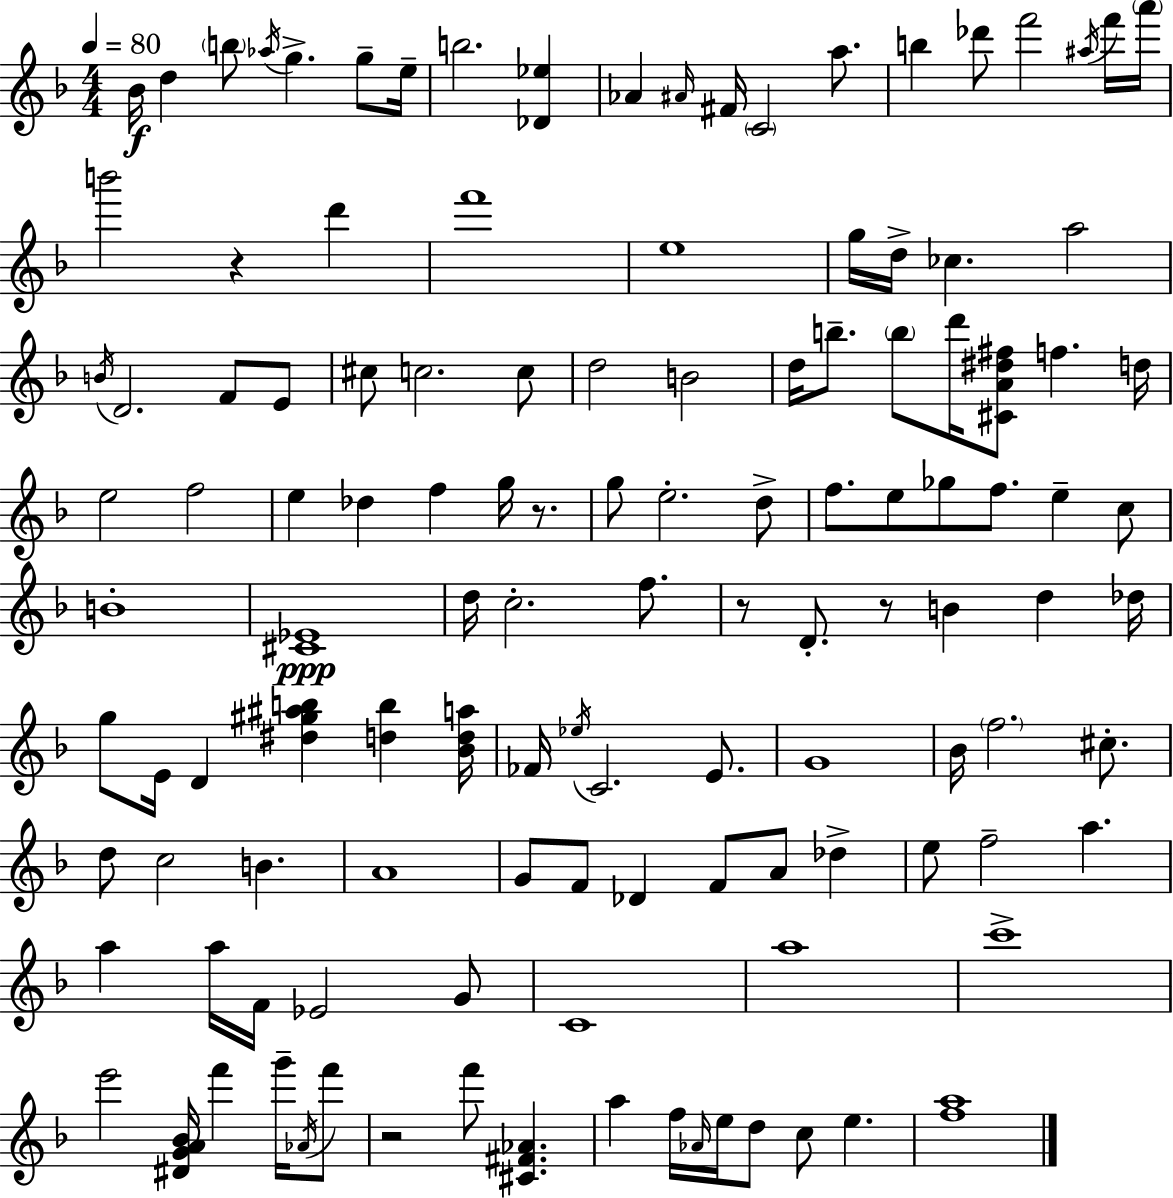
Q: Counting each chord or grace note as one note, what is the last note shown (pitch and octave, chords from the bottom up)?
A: [F5,A5]